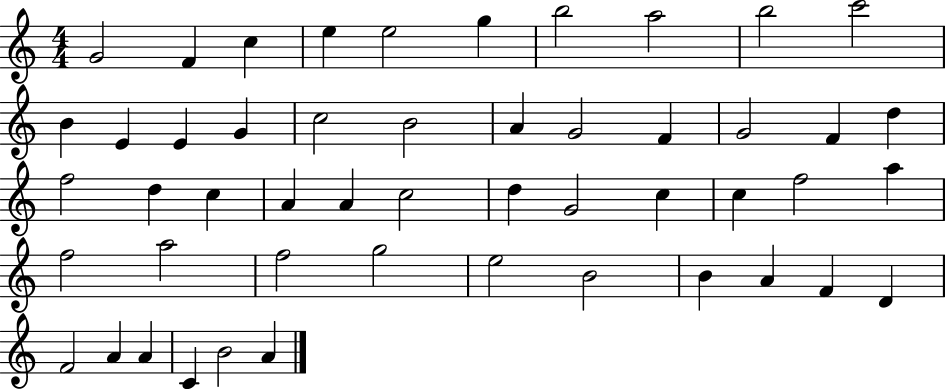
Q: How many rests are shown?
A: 0